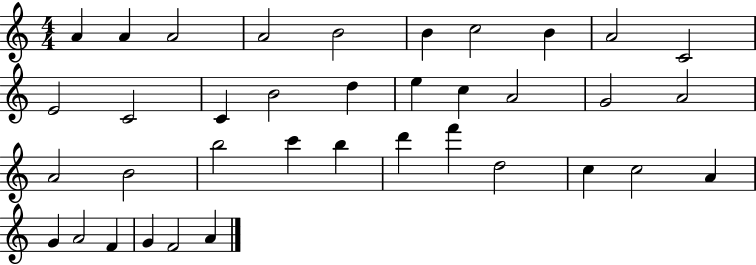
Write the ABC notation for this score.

X:1
T:
M:4/4
L:1/8
K:C
A2 A2 A4 | A4 B4 | B2 c4 B2 | A4 C4 |
E4 C4 | C2 B4 d2 | e2 c2 A4 | G4 A4 |
A4 B4 | b4 c'2 b2 | d'2 f'2 d4 | c2 c4 A2 |
G2 A4 F2 | G2 F4 A2 |]